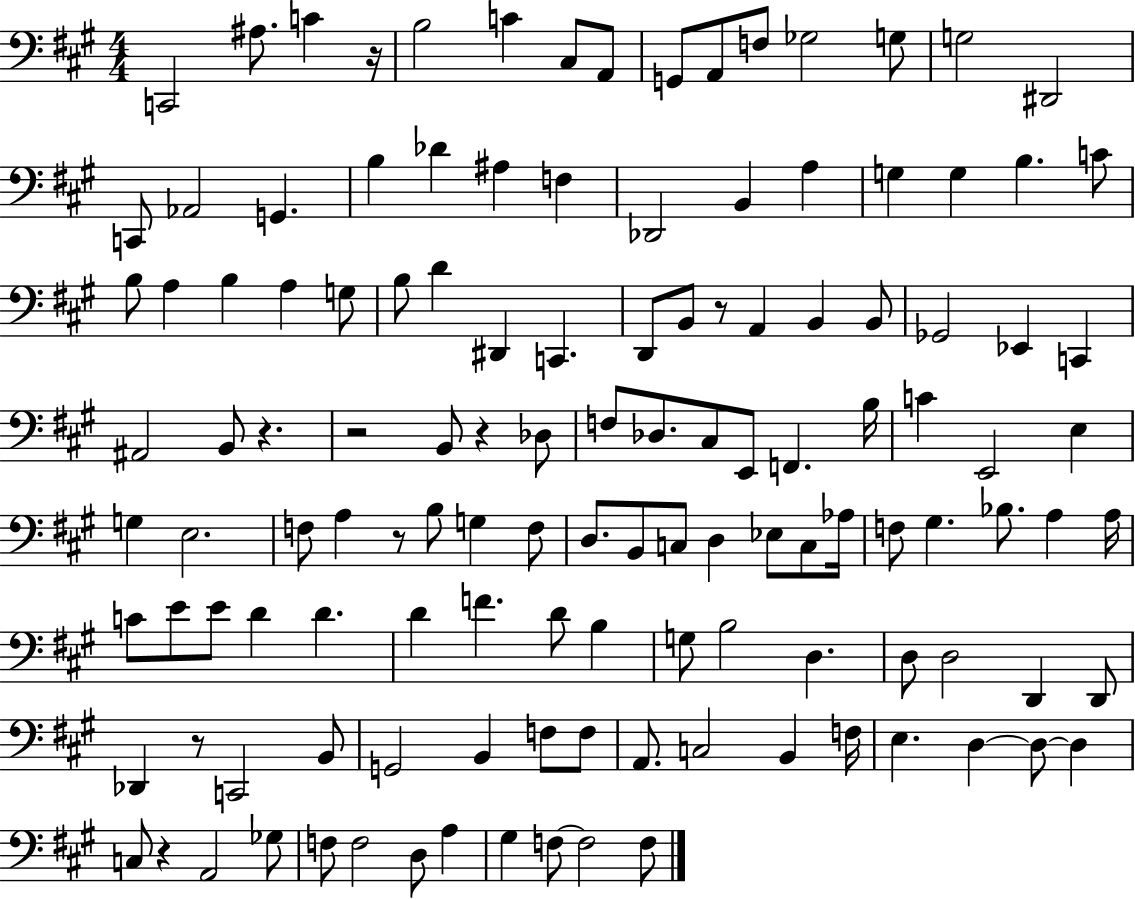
X:1
T:
M:4/4
L:1/8
K:A clef=bass
=C,,4 ^A,3/2 =C2 z/2 | B,4 =C2 ^C, A,, | =G,, A,, =F, _G,4 =G, | =G,4 ^D,,4 |
=C,, _A,,4 =G,,3 | B,2 _D2 ^A,2 =F,2 | _D,,4 B,,2 A,2 | =G,2 =G,2 B,3 =C |
B, A,2 B,2 A,2 =G, | B, D2 ^D,,2 =C,,3 | D,, B,, z A,,2 B,,2 B,, | _G,,4 _E,,2 =C,,2 |
^A,,4 B,, z3 | z4 B,, z2 _D, | =F, _D,3/2 C, E,, =F,,3 B,/2 | =C2 E,,4 E,2 |
=G,2 E,6 | =F, A,2 z B, =G,2 =F, | D,3/2 B,, =C, D,2 _E, =C, _A,/2 | =F, G,3 _B,3/2 A,2 A,/2 |
=C E E D2 D3 | D2 =F3 D B,2 | =G, B,4 D,3 | D, D,4 D,,2 D,, |
_D,,2 z =C,,4 B,, | =G,,4 B,,2 =F, =F, | A,,3/2 =C,4 B,,2 =F,/2 | E,3 D,2- D,- D,2 |
=C, z2 A,,4 _G, | =F, =F,4 D, A,2 | G,2 =F,- =F,4 =F, |]